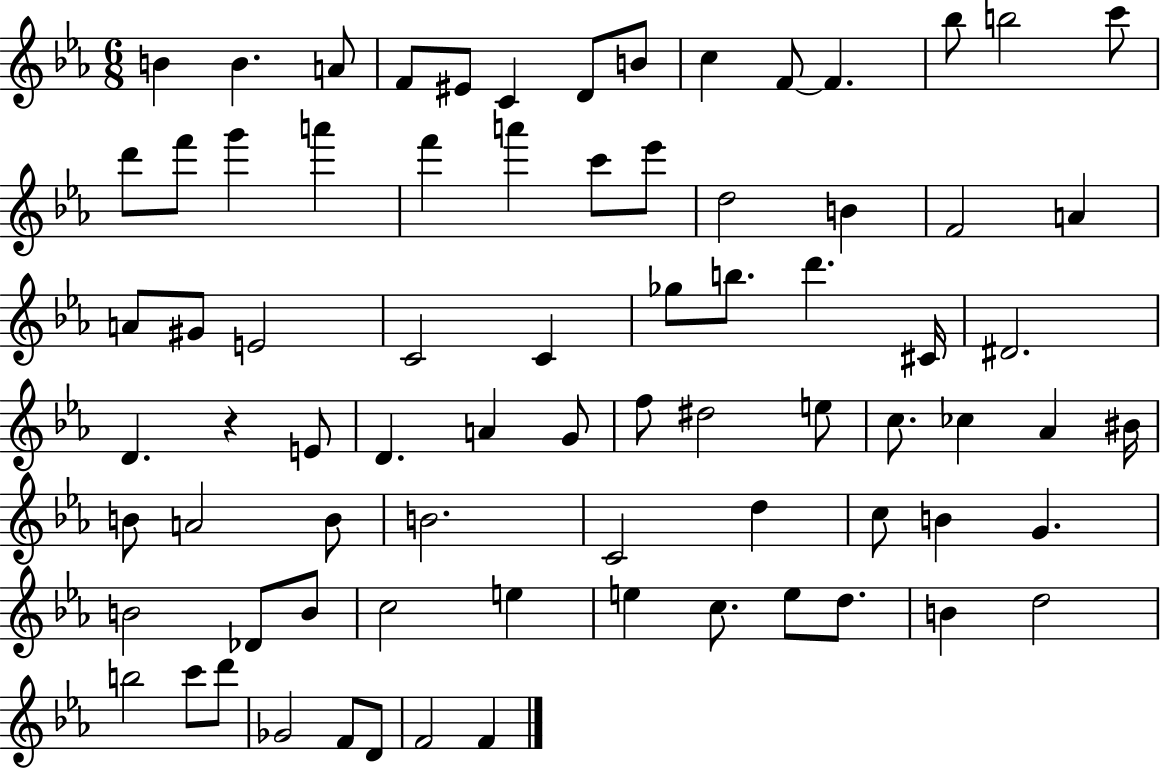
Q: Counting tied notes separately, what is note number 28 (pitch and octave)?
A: G#4